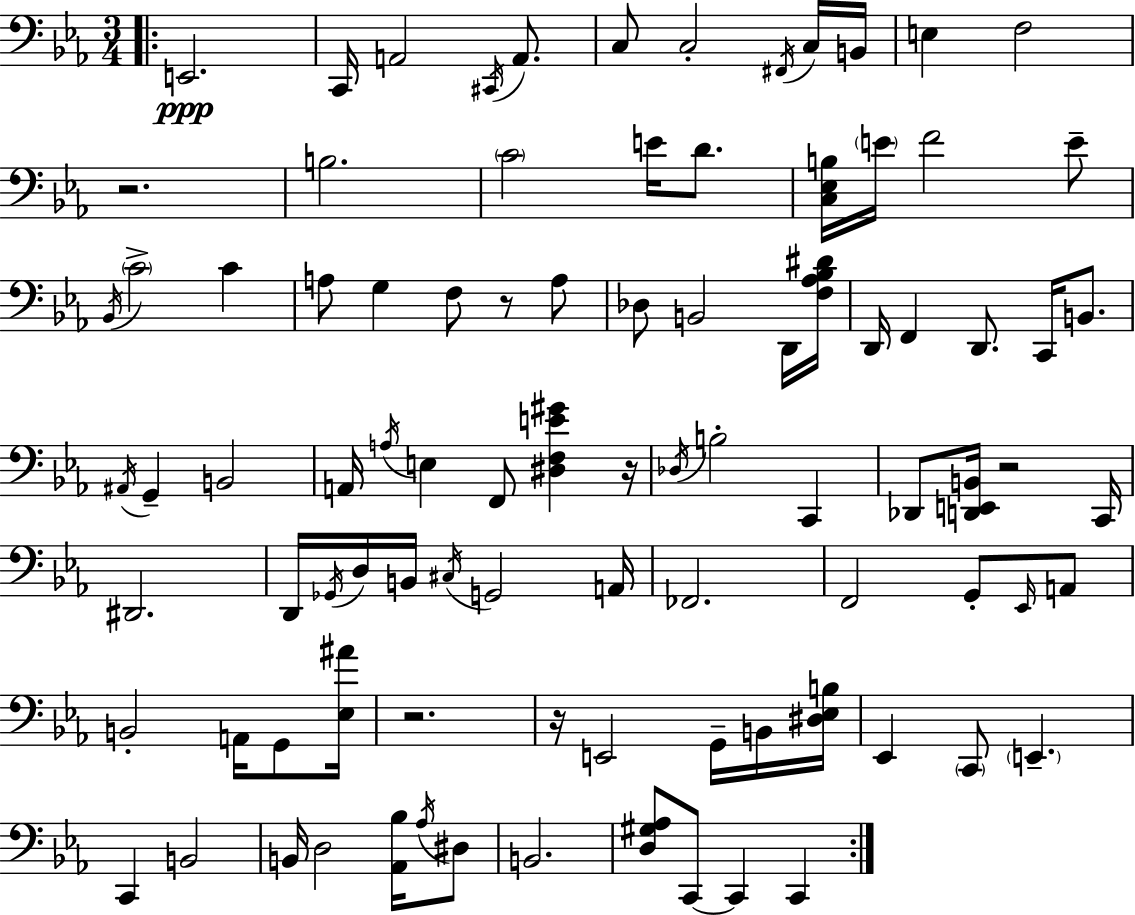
E2/h. C2/s A2/h {C#2/s} A2/e. C3/e C3/h {F#2/s} C3/s B2/s E3/q F3/h R/h. B3/h. C4/h E4/s D4/e. [C3,Eb3,B3]/s E4/s F4/h E4/e {Bb2/s} C4/h C4/q A3/e G3/q F3/e R/e A3/e Db3/e B2/h D2/s [F3,Ab3,Bb3,D#4]/s D2/s F2/q D2/e. C2/s B2/e. {A#2/s} G2/q B2/h A2/s {A3/s} E3/q F2/e [D#3,F3,E4,G#4]/q R/s {Db3/s} B3/h C2/q Db2/e [D2,E2,B2]/s R/h C2/s D#2/h. D2/s {Gb2/s} D3/s B2/s {C#3/s} G2/h A2/s Fb2/h. F2/h G2/e {Eb2/s} A2/e B2/h A2/s G2/e [Eb3,A#4]/s R/h. R/s E2/h G2/s B2/s [D#3,Eb3,B3]/s Eb2/q C2/e E2/q. C2/q B2/h B2/s D3/h [Ab2,Bb3]/s {Ab3/s} D#3/e B2/h. [D3,G#3,Ab3]/e C2/e C2/q C2/q